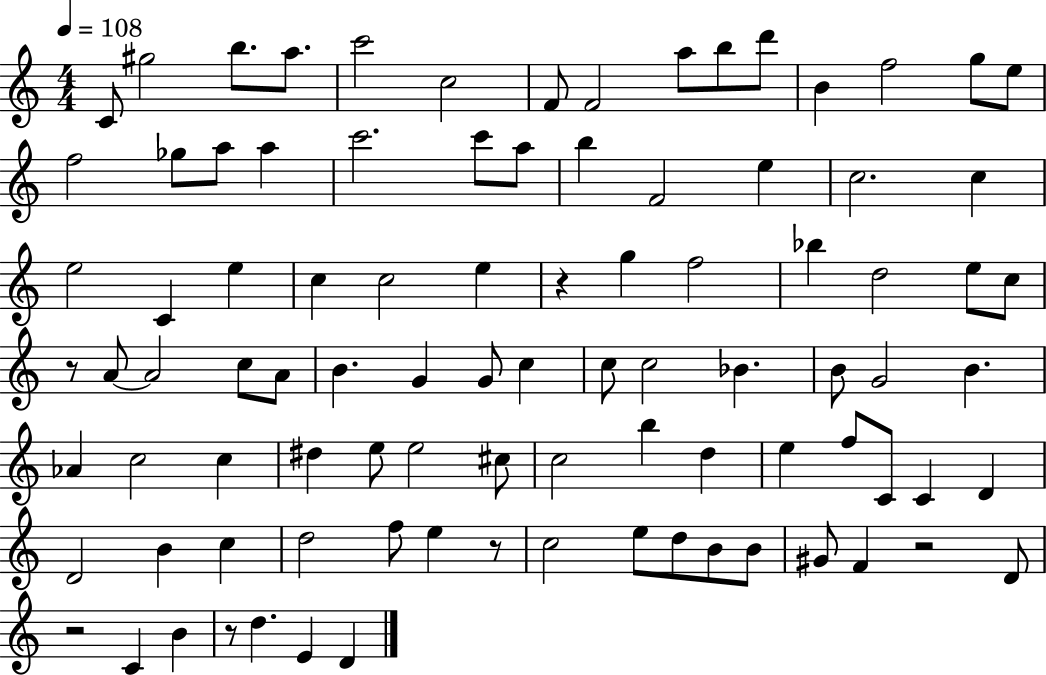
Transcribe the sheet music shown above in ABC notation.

X:1
T:
M:4/4
L:1/8
Q:1/4=108
K:C
C ^g4 b3/2 a3/2 | c'4 c4 | F F4 a b d' | B2 f4 g e |
f4 _g a a2 | c'6 c' a | b2 F4 e2 | c6 c2 |
e4 C2 e2 | c2 c4 e2 | z2 g2 f4 | _b2 d4 e c |
z A- A4 c A | B3 G2 G c2 | c c4 _B3 | B G4 B3 |
_A2 c4 c2 | ^d2 e e4 ^c | c4 b2 d2 | e2 f C C2 D2 |
D4 B2 c2 | d4 f e2 z | c4 e d B B | ^G F2 z4 D |
z4 C2 B2 | z d3 E2 D2 |]